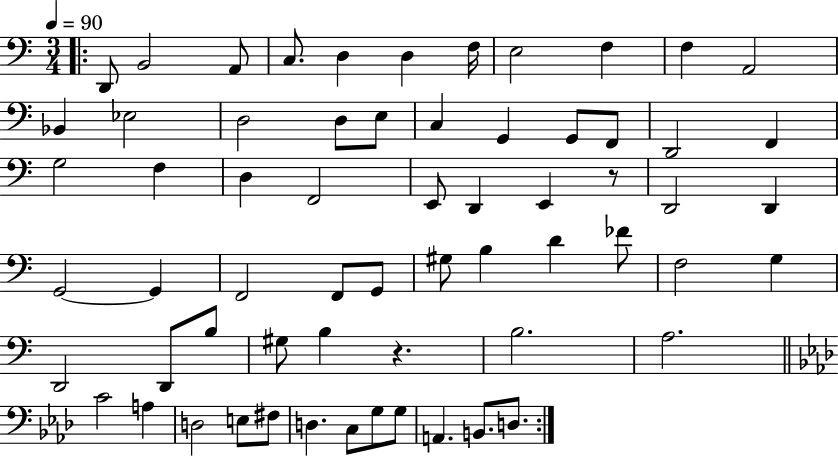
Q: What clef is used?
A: bass